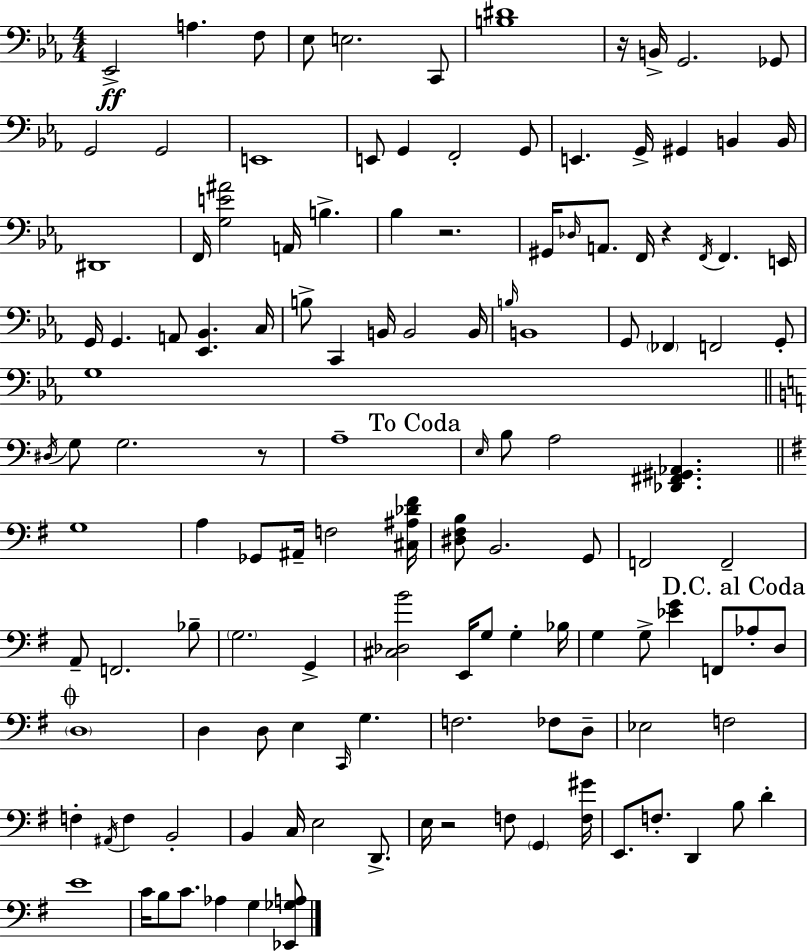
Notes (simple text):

Eb2/h A3/q. F3/e Eb3/e E3/h. C2/e [B3,D#4]/w R/s B2/s G2/h. Gb2/e G2/h G2/h E2/w E2/e G2/q F2/h G2/e E2/q. G2/s G#2/q B2/q B2/s D#2/w F2/s [G3,E4,A#4]/h A2/s B3/q. Bb3/q R/h. G#2/s {Db3/s} A2/e. F2/s R/q {F2/s} F2/q. E2/s G2/s G2/q. A2/e [Eb2,Bb2]/q. C3/s B3/e C2/q B2/s B2/h B2/s {B3/s} B2/w G2/e Fb2/q F2/h G2/e G3/w {D#3/s} G3/e G3/h. R/e A3/w {E3/s} B3/e A3/h [Db2,F#2,G#2,Ab2]/q. G3/w A3/q Gb2/e A#2/s F3/h [C#3,A#3,Db4,F#4]/s [D#3,F#3,B3]/e B2/h. G2/e F2/h F2/h A2/e F2/h. Bb3/e G3/h. G2/q [C#3,Db3,B4]/h E2/s G3/e G3/q Bb3/s G3/q G3/e [Eb4,G4]/q F2/e Ab3/e D3/e D3/w D3/q D3/e E3/q {C2/s} G3/q. F3/h. Fb3/e D3/e Eb3/h F3/h F3/q {A#2/s} F3/q B2/h B2/q C3/s E3/h D2/e. E3/s R/h F3/e G2/q [F3,G#4]/s E2/e. F3/e. D2/q B3/e D4/q E4/w C4/s B3/e C4/e. Ab3/q G3/q [Eb2,Gb3,A3]/e